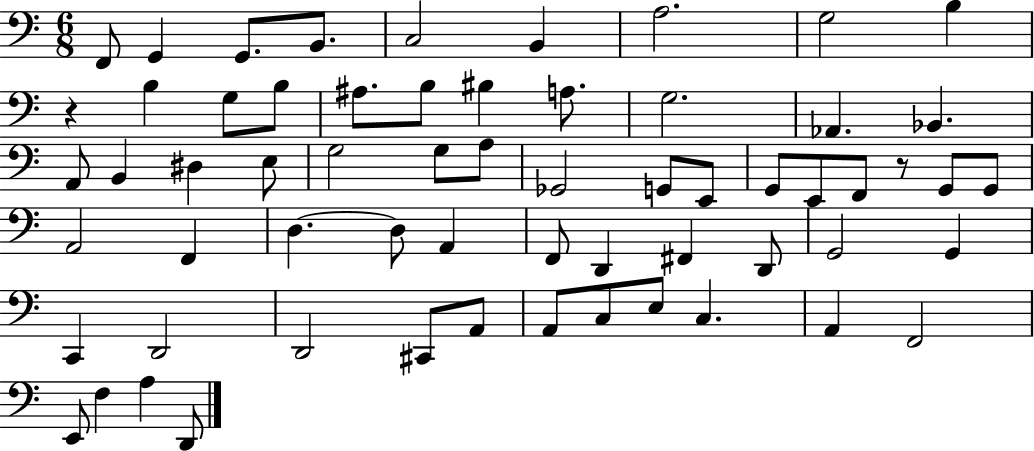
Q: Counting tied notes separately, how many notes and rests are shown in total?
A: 62